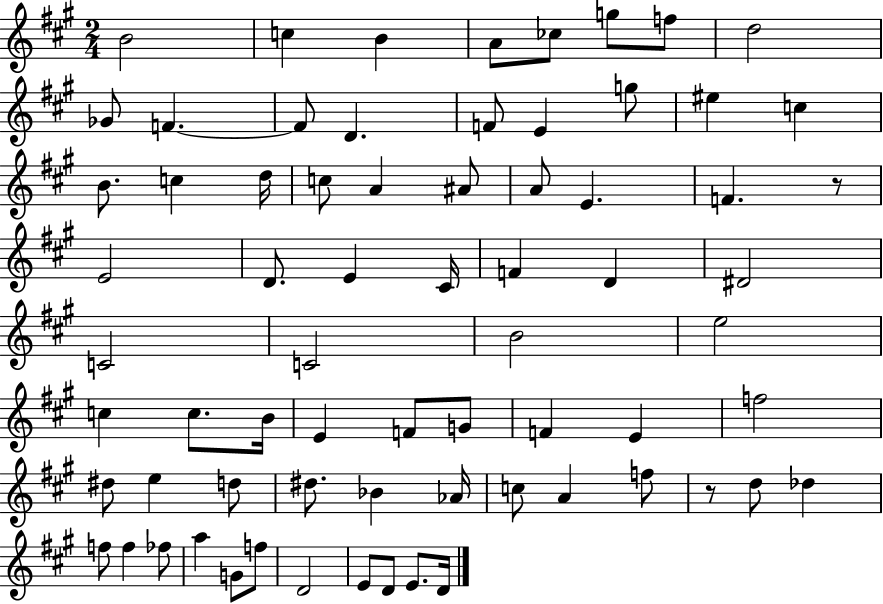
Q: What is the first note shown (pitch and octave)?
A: B4